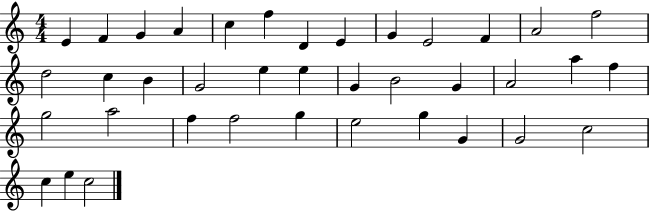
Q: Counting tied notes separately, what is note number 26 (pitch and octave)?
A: G5